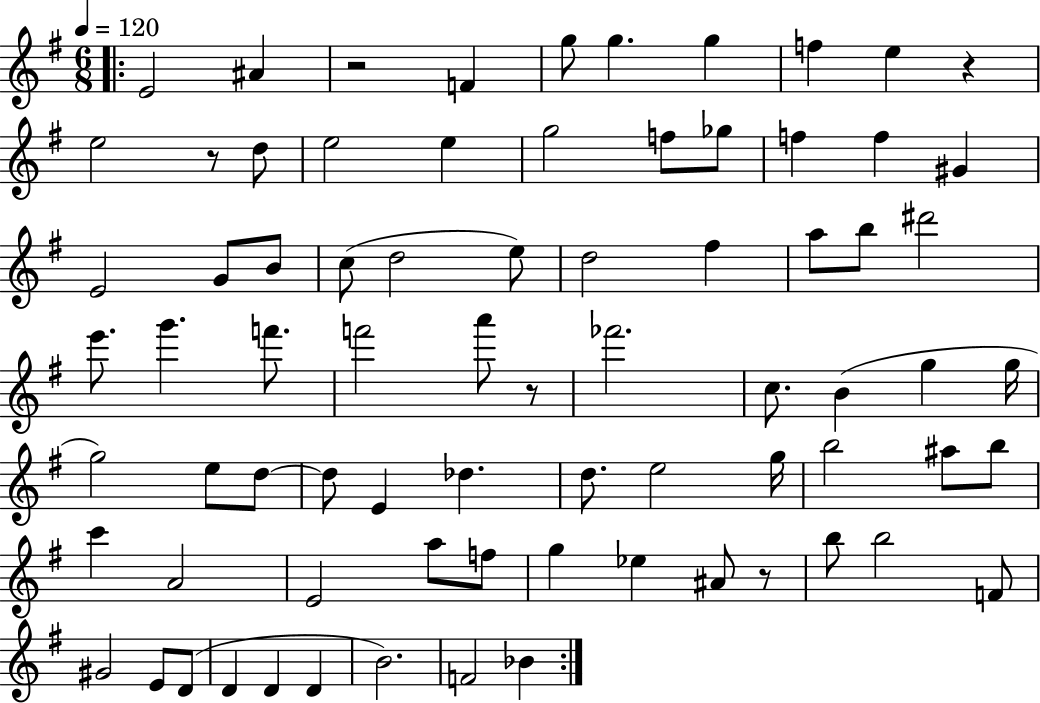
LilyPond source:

{
  \clef treble
  \numericTimeSignature
  \time 6/8
  \key g \major
  \tempo 4 = 120
  \repeat volta 2 { \bar ".|:" e'2 ais'4 | r2 f'4 | g''8 g''4. g''4 | f''4 e''4 r4 | \break e''2 r8 d''8 | e''2 e''4 | g''2 f''8 ges''8 | f''4 f''4 gis'4 | \break e'2 g'8 b'8 | c''8( d''2 e''8) | d''2 fis''4 | a''8 b''8 dis'''2 | \break e'''8. g'''4. f'''8. | f'''2 a'''8 r8 | fes'''2. | c''8. b'4( g''4 g''16 | \break g''2) e''8 d''8~ | d''8 e'4 des''4. | d''8. e''2 g''16 | b''2 ais''8 b''8 | \break c'''4 a'2 | e'2 a''8 f''8 | g''4 ees''4 ais'8 r8 | b''8 b''2 f'8 | \break gis'2 e'8 d'8( | d'4 d'4 d'4 | b'2.) | f'2 bes'4 | \break }
}